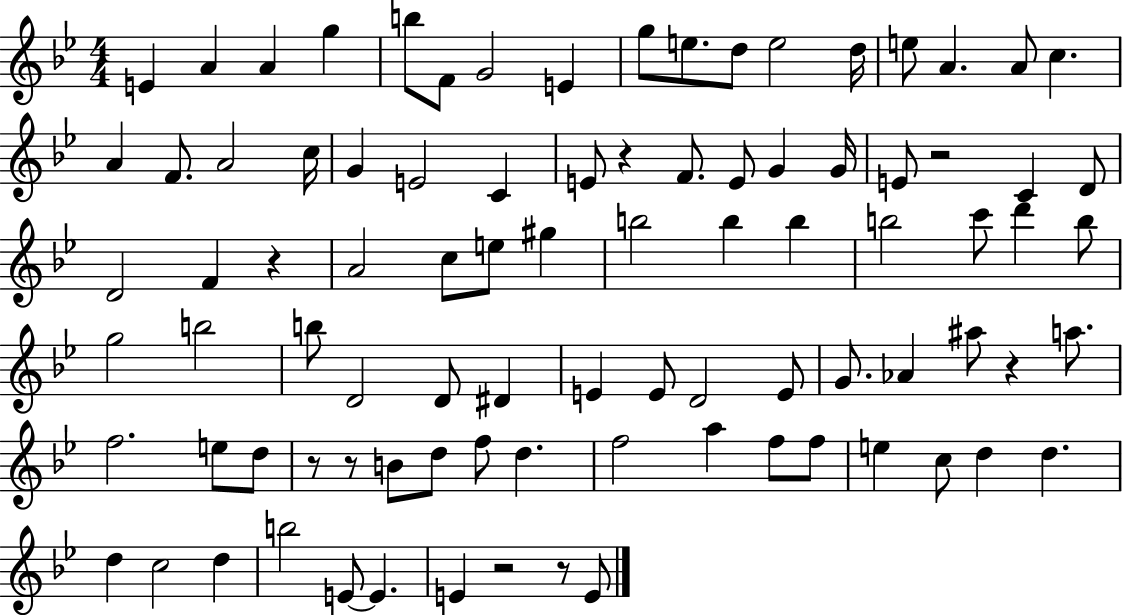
E4/q A4/q A4/q G5/q B5/e F4/e G4/h E4/q G5/e E5/e. D5/e E5/h D5/s E5/e A4/q. A4/e C5/q. A4/q F4/e. A4/h C5/s G4/q E4/h C4/q E4/e R/q F4/e. E4/e G4/q G4/s E4/e R/h C4/q D4/e D4/h F4/q R/q A4/h C5/e E5/e G#5/q B5/h B5/q B5/q B5/h C6/e D6/q B5/e G5/h B5/h B5/e D4/h D4/e D#4/q E4/q E4/e D4/h E4/e G4/e. Ab4/q A#5/e R/q A5/e. F5/h. E5/e D5/e R/e R/e B4/e D5/e F5/e D5/q. F5/h A5/q F5/e F5/e E5/q C5/e D5/q D5/q. D5/q C5/h D5/q B5/h E4/e E4/q. E4/q R/h R/e E4/e